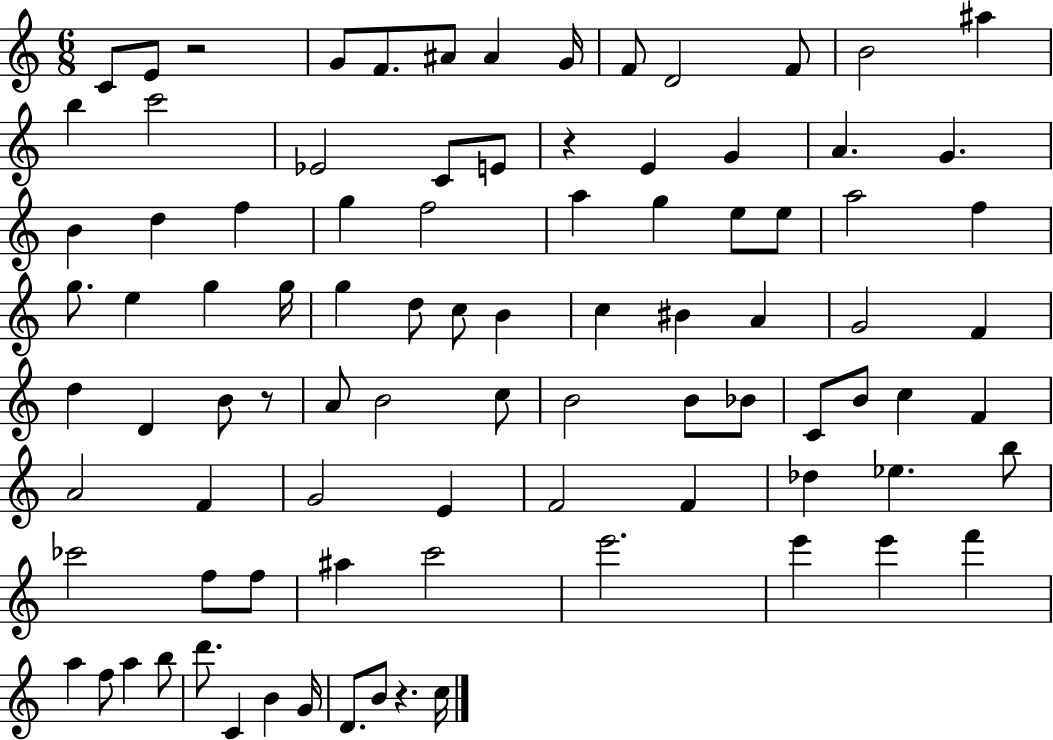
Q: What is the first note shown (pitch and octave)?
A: C4